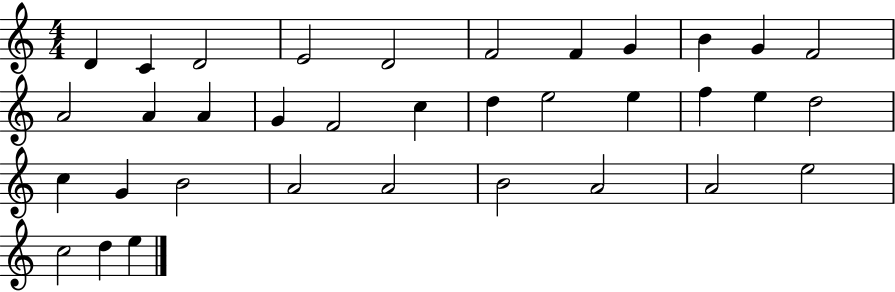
D4/q C4/q D4/h E4/h D4/h F4/h F4/q G4/q B4/q G4/q F4/h A4/h A4/q A4/q G4/q F4/h C5/q D5/q E5/h E5/q F5/q E5/q D5/h C5/q G4/q B4/h A4/h A4/h B4/h A4/h A4/h E5/h C5/h D5/q E5/q